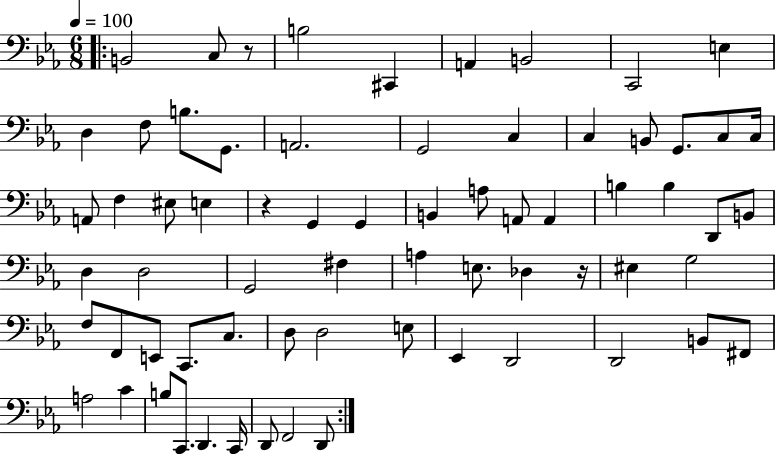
X:1
T:
M:6/8
L:1/8
Q:1/4=100
K:Eb clef=bass
|: =B,,4 C, z | =B,4 ^C,,2 | =A,,2 =B,,4 | C,,4 =E,2 |
D,2 F, =B,3/2 G,,3/2 | =A,,6 | G,,4 C,2 | C,2 =B,, G,,3/2 C, C,/2 |
=A,, F,2 ^E, =E,2 | z2 G,,2 G,,2 | =B,,2 =A, =A,, =A,,2 | =B,2 =B,2 D,, =B,, |
D,2 D,4 | G,,4 ^F,2 | =A,2 =E,3/2 _D,2 z/2 | ^E,2 G,4 |
F, F,, =E,, C,,3/2 C,3/2 | D, D,4 =E, | E,,2 D,,4 | D,,4 =B,, ^F,, |
=A,4 C2 | =B, C,,3/2 D,,3 C,,/2 | D,, F,,4 D,, :|